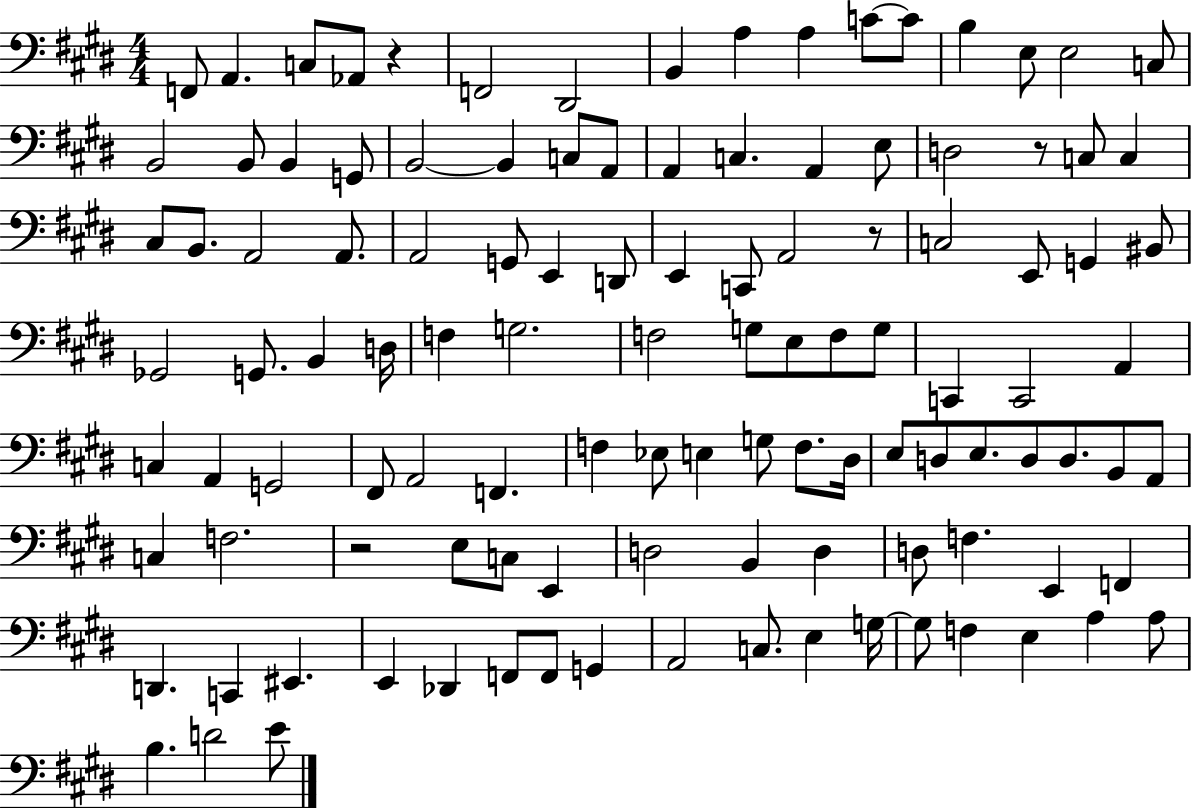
{
  \clef bass
  \numericTimeSignature
  \time 4/4
  \key e \major
  f,8 a,4. c8 aes,8 r4 | f,2 dis,2 | b,4 a4 a4 c'8~ c'8 | b4 e8 e2 c8 | \break b,2 b,8 b,4 g,8 | b,2~ b,4 c8 a,8 | a,4 c4. a,4 e8 | d2 r8 c8 c4 | \break cis8 b,8. a,2 a,8. | a,2 g,8 e,4 d,8 | e,4 c,8 a,2 r8 | c2 e,8 g,4 bis,8 | \break ges,2 g,8. b,4 d16 | f4 g2. | f2 g8 e8 f8 g8 | c,4 c,2 a,4 | \break c4 a,4 g,2 | fis,8 a,2 f,4. | f4 ees8 e4 g8 f8. dis16 | e8 d8 e8. d8 d8. b,8 a,8 | \break c4 f2. | r2 e8 c8 e,4 | d2 b,4 d4 | d8 f4. e,4 f,4 | \break d,4. c,4 eis,4. | e,4 des,4 f,8 f,8 g,4 | a,2 c8. e4 g16~ | g8 f4 e4 a4 a8 | \break b4. d'2 e'8 | \bar "|."
}